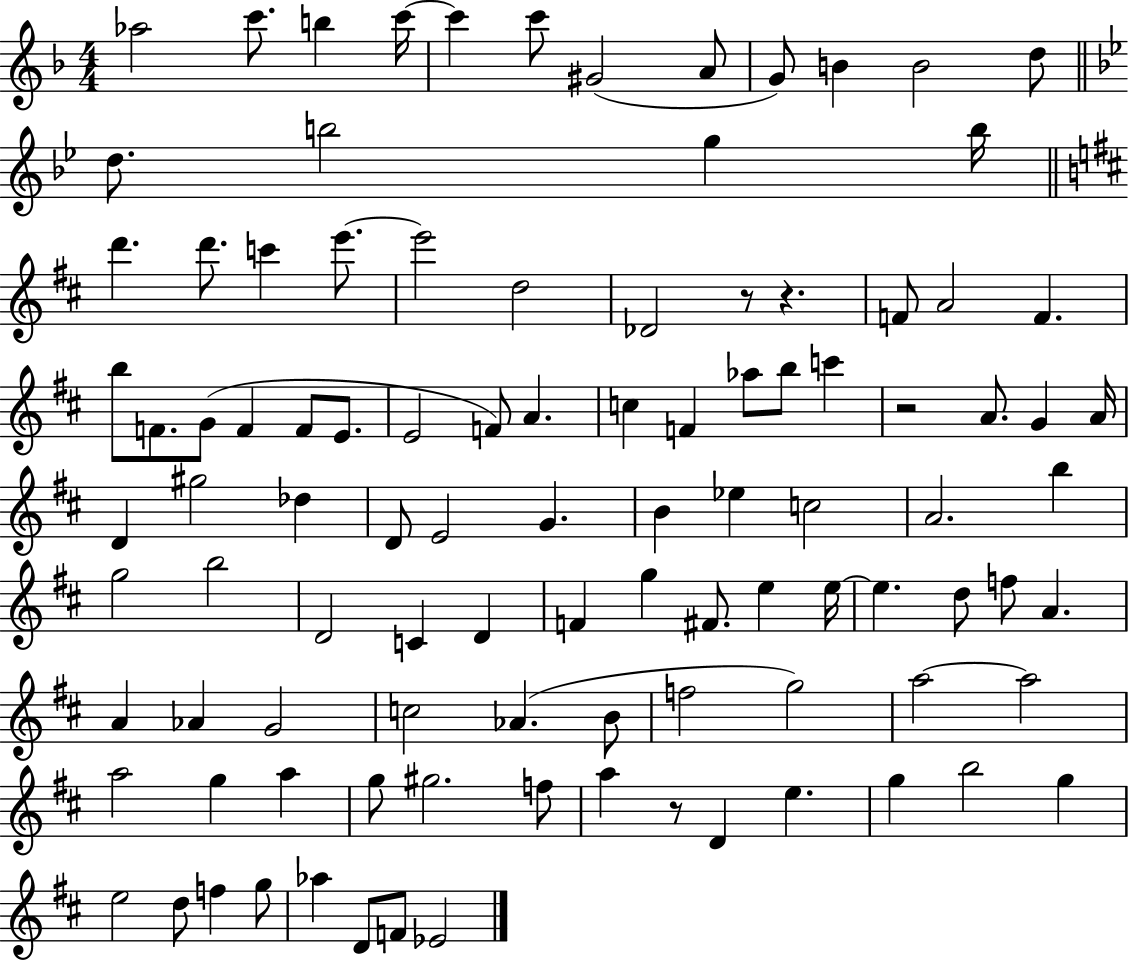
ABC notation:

X:1
T:
M:4/4
L:1/8
K:F
_a4 c'3/2 =b2 c'/2- | c'2 c' (^G4 A | G) =B2 =B4 d ||
K:Gm
d3/2 =b4 g2 =b/2 ||
K:D
d'3 d'3/2 =c'2 e'3/2- | e'4 d4 | _D4 z z3 | =F A4 =F3 |
b =F3/2 (G =F2 =F E3/2 | E4 =F) A3 | =c2 =F2 _a b =c'2 | z4 A3/2 G2 A/2 |
D2 ^g4 _d2 | D E4 G3 | B2 _e2 =c4 | A6 b2 |
g4 b4 | D4 =C2 D2 | =F2 g2 ^F3/2 e2 e/2- | e3 d =f A3 |
A2 _A2 G4 | =c4 (_A3 B | =f4 g4) | a4- a4 |
a4 g2 a2 | g ^g6 =f | a2 z D2 e3 | g2 b4 g2 |
e4 d =f2 g | _a2 D =F _E4 |]